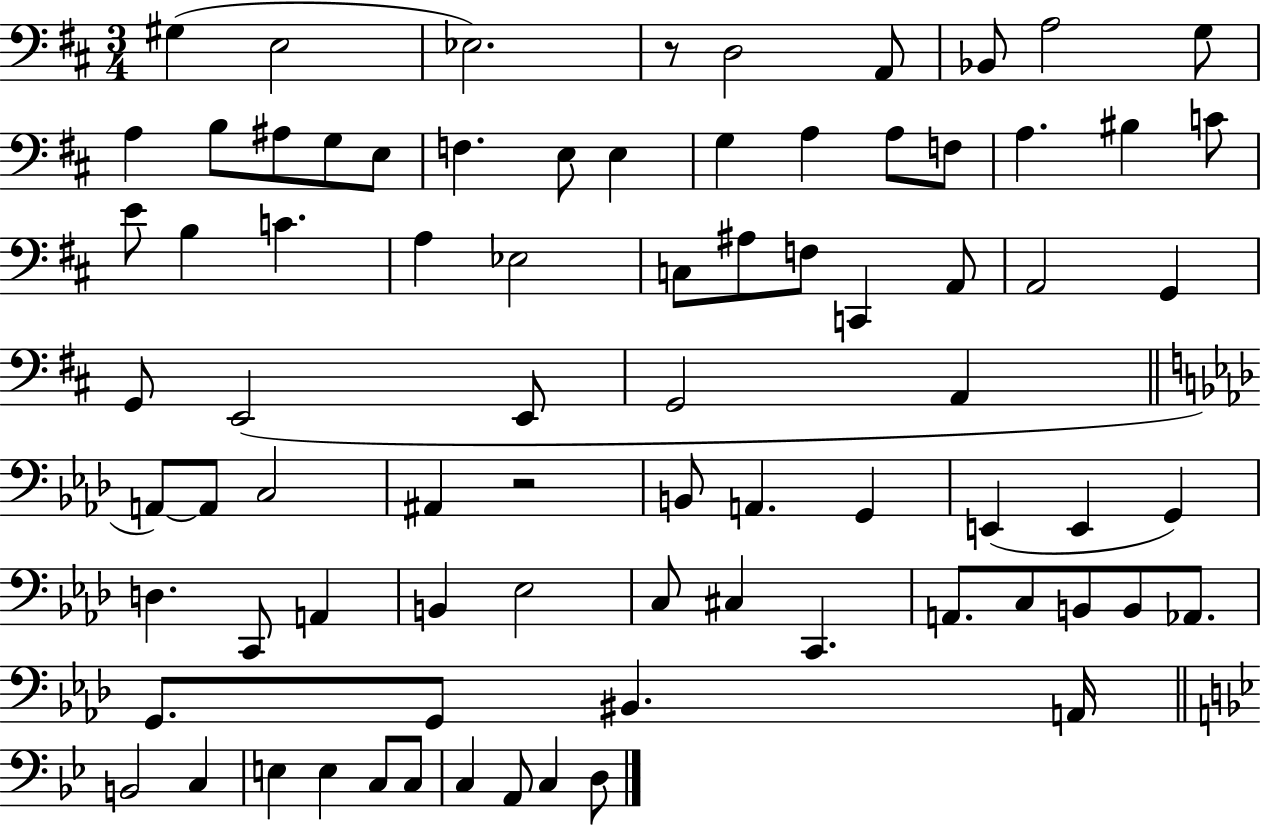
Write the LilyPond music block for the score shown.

{
  \clef bass
  \numericTimeSignature
  \time 3/4
  \key d \major
  gis4( e2 | ees2.) | r8 d2 a,8 | bes,8 a2 g8 | \break a4 b8 ais8 g8 e8 | f4. e8 e4 | g4 a4 a8 f8 | a4. bis4 c'8 | \break e'8 b4 c'4. | a4 ees2 | c8 ais8 f8 c,4 a,8 | a,2 g,4 | \break g,8 e,2( e,8 | g,2 a,4 | \bar "||" \break \key aes \major a,8~) a,8 c2 | ais,4 r2 | b,8 a,4. g,4 | e,4( e,4 g,4) | \break d4. c,8 a,4 | b,4 ees2 | c8 cis4 c,4. | a,8. c8 b,8 b,8 aes,8. | \break g,8. g,8 bis,4. a,16 | \bar "||" \break \key bes \major b,2 c4 | e4 e4 c8 c8 | c4 a,8 c4 d8 | \bar "|."
}